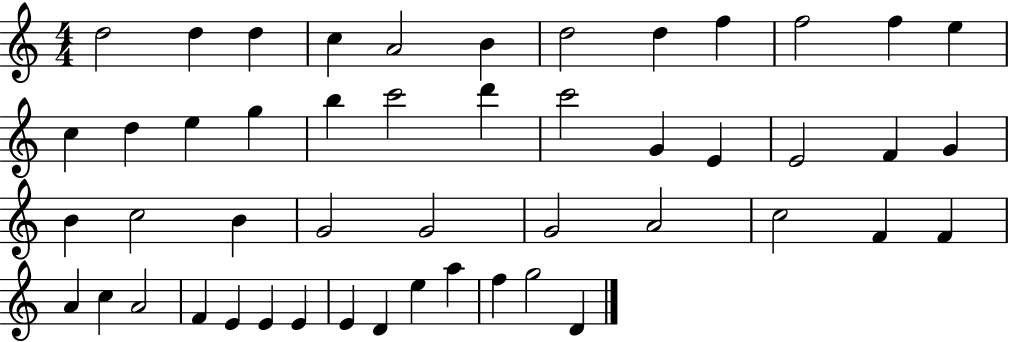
X:1
T:
M:4/4
L:1/8
K:C
d4 d2 d2 | c2 A4 B2 | d4 d2 f2 | f4 f2 e2 |
c2 d2 e2 g2 | b2 c'4 d'2 | c'4 G2 E2 | E4 F2 G2 |
B2 c4 B2 | G4 G4 | G4 A4 | c4 F2 F2 |
A2 c2 A4 | F2 E2 E2 E2 | E2 D2 e2 a2 | f2 g4 D2 |]